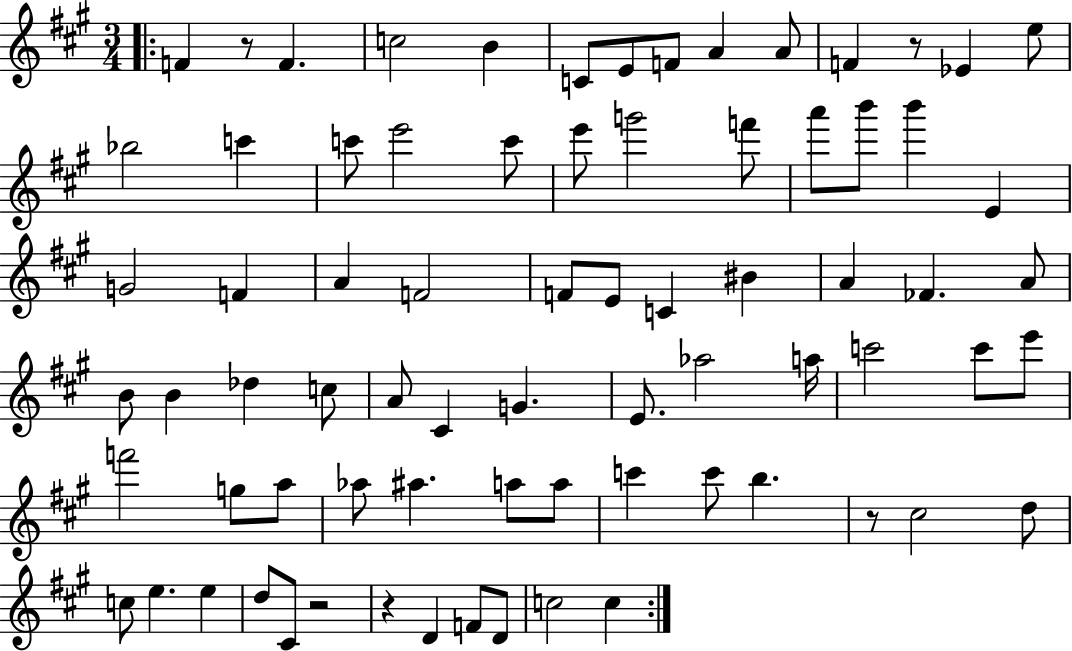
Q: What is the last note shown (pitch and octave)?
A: C5